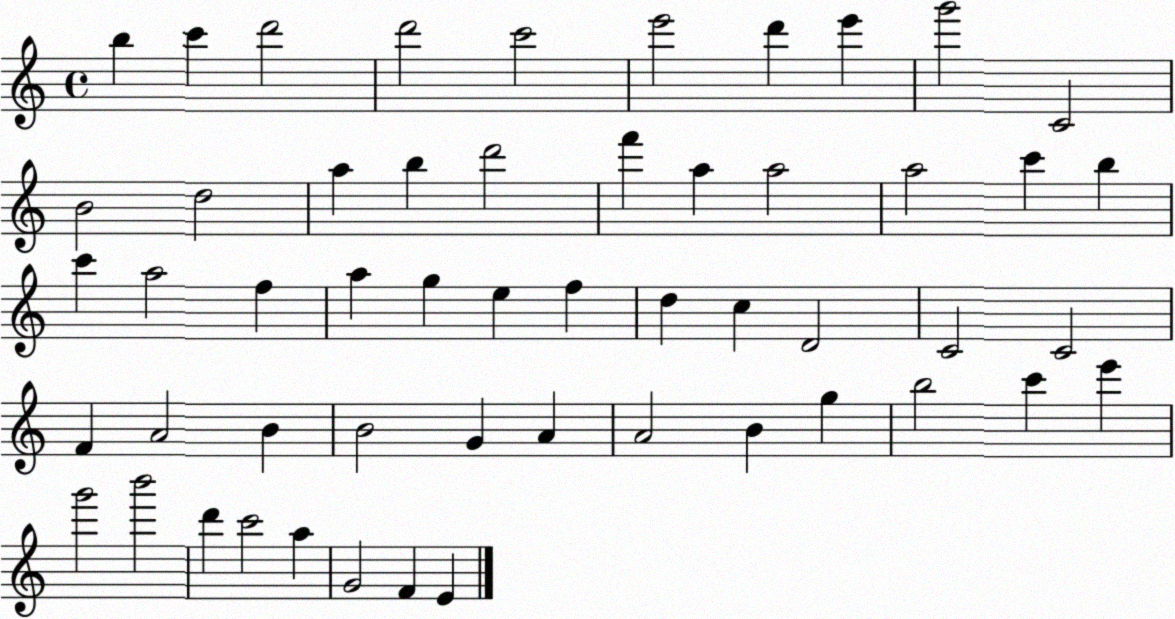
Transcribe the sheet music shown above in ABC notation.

X:1
T:
M:C
L:1/8
K:C
b2 c'2 d'4 | d'4 c'4 | e'4 d'2 e'2 | g'4 C4 |
B4 d4 | a2 b2 d'4 | f'2 a2 a4 | a4 c'2 b2 |
c'2 a4 f2 | a2 g2 e2 f2 | d2 c2 D4 | C4 C4 |
F2 A4 B2 | B4 G2 A2 | A4 B2 g2 | b4 c'2 e'2 |
g'4 b'4 | d'2 c'4 a2 | G4 F2 E2 |]